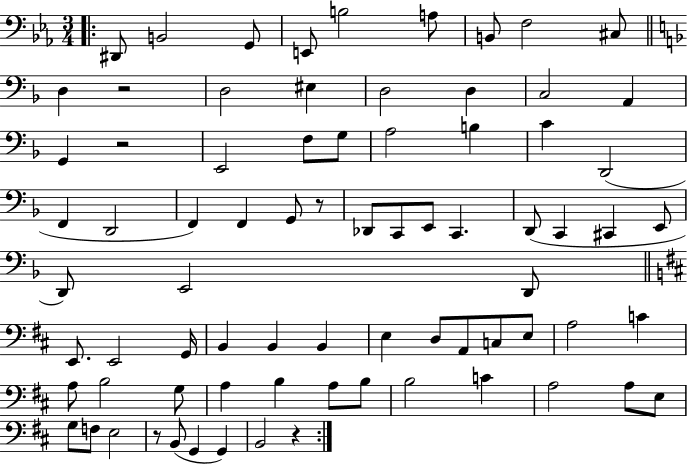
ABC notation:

X:1
T:
M:3/4
L:1/8
K:Eb clef=bass
|: ^D,, =B,,4 G,, | =E,, =B,4 =A, | =B,, F,4 ^C, ||
K:F clef=bass
D,2 z4 | D,4 ^E,2 | D,4 D,2 | C,4 A,,2 |
G,,2 z4 | E,,4 F, G, | A,4 =B,2 | C2 (D,,4 |
F,,2 D,,4 | F,,2) F,,2 G,, z | _D,, C,, E,, C,,3 | (D,, C,,2 ^C,,2 E,, |
D,,) E,,4 D,, ||
K:D clef=bass
E,,3/2 E,,4 G,,/2 | B,,2 B,,2 B,,2 | E,2 D, A,, =C, E, | A,4 =C2 |
A, B,4 G, | A,2 B,2 A, B, | B,4 =C2 | A,4 A, E, |
G, =F, E,4 | z (B,, G,,2 G,,2) | B,,4 z2 :|